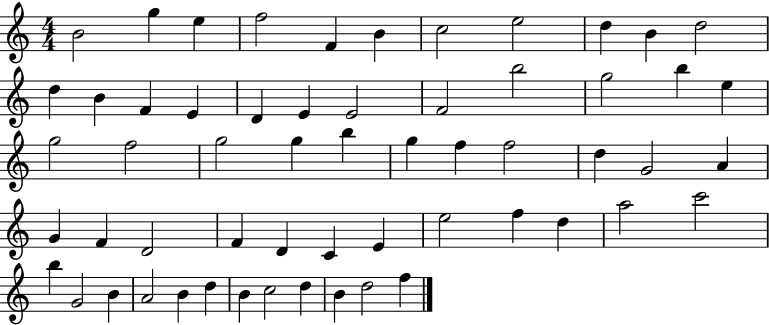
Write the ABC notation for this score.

X:1
T:
M:4/4
L:1/8
K:C
B4 g2 e2 | f4 F2 B2 | c4 e4 | d2 B2 d4 |
d2 B2 F2 E2 | D2 E2 E4 | F4 b4 | g4 b2 e2 |
g4 f4 | g4 g2 b2 | g2 f2 f4 | d2 G4 A2 |
G2 F2 D4 | F2 D2 C2 E2 | e4 f2 d2 | a4 c'4 |
b2 G4 B2 | A4 B2 d2 | B2 c4 d2 | B2 d4 f2 |]